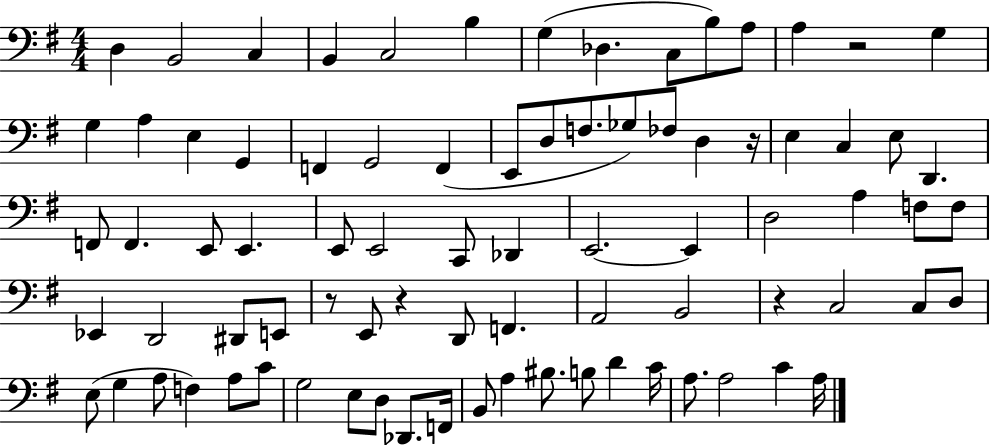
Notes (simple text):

D3/q B2/h C3/q B2/q C3/h B3/q G3/q Db3/q. C3/e B3/e A3/e A3/q R/h G3/q G3/q A3/q E3/q G2/q F2/q G2/h F2/q E2/e D3/e F3/e. Gb3/e Fb3/e D3/q R/s E3/q C3/q E3/e D2/q. F2/e F2/q. E2/e E2/q. E2/e E2/h C2/e Db2/q E2/h. E2/q D3/h A3/q F3/e F3/e Eb2/q D2/h D#2/e E2/e R/e E2/e R/q D2/e F2/q. A2/h B2/h R/q C3/h C3/e D3/e E3/e G3/q A3/e F3/q A3/e C4/e G3/h E3/e D3/e Db2/e. F2/s B2/e A3/q B#3/e. B3/e D4/q C4/s A3/e. A3/h C4/q A3/s